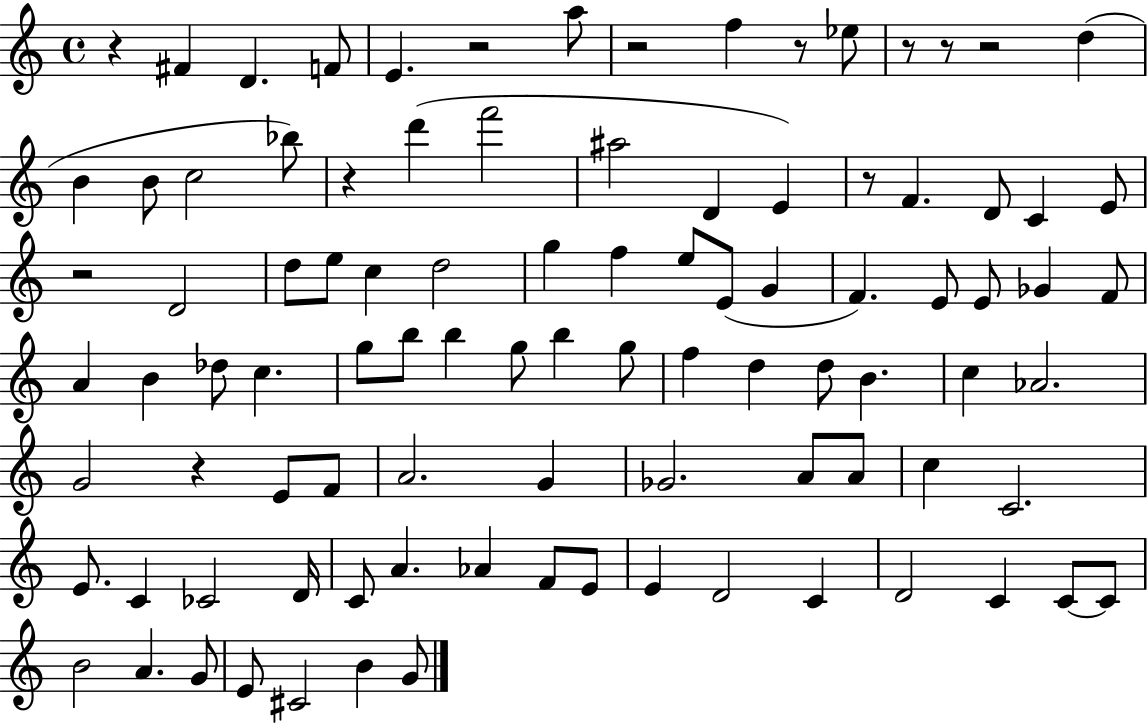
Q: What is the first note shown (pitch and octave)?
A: F#4